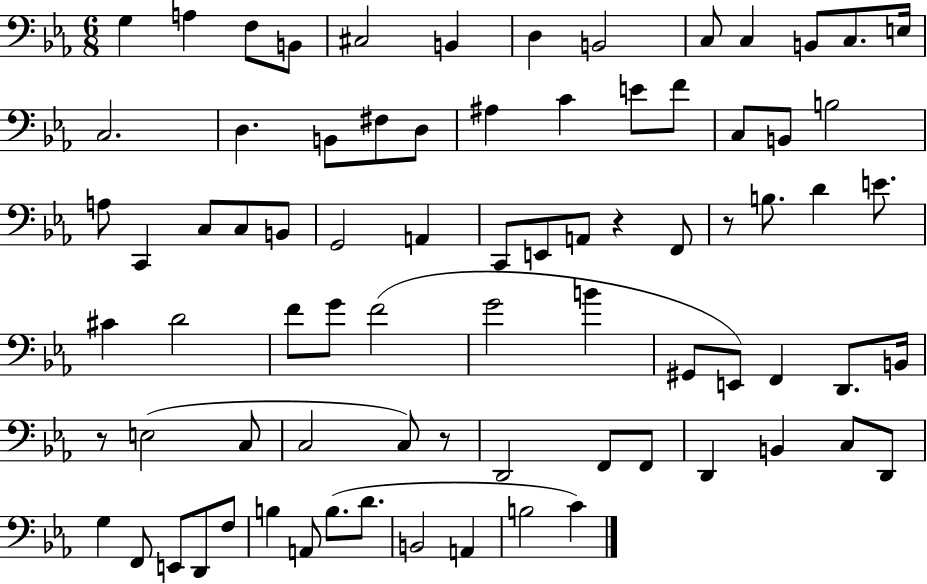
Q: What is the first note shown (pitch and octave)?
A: G3